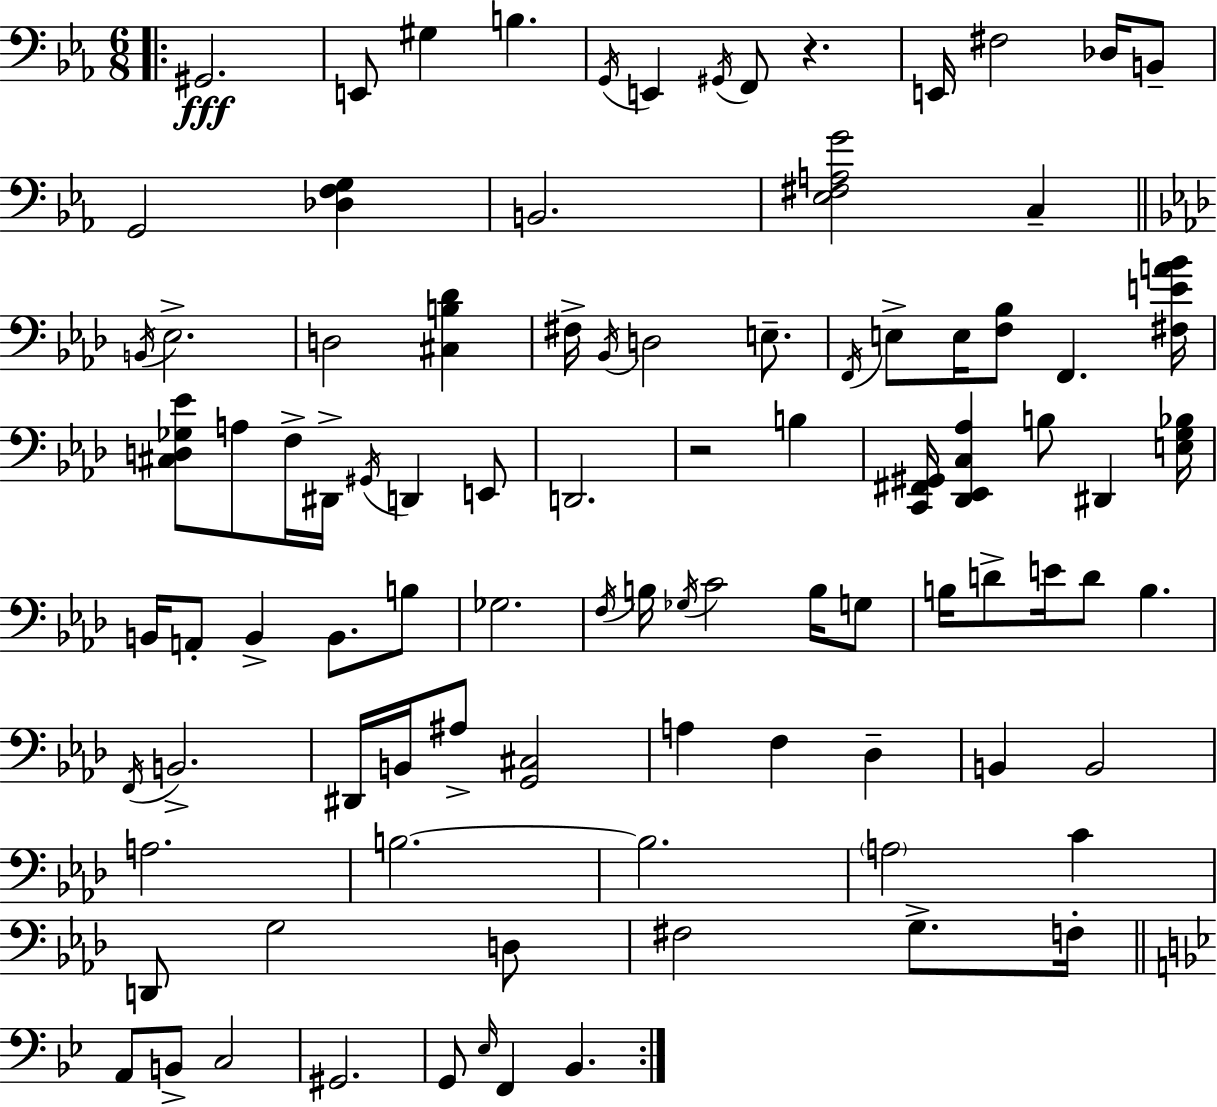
G#2/h. E2/e G#3/q B3/q. {G2/s} E2/q {G#2/s} F2/e R/q. E2/s F#3/h Db3/s B2/e G2/h [Db3,F3,G3]/q B2/h. [Eb3,F#3,A3,G4]/h C3/q {B2/s} Eb3/h. D3/h [C#3,B3,Db4]/q F#3/s {Bb2/s} D3/h E3/e. {F2/s} E3/e E3/s [F3,Bb3]/e F2/q. [F#3,E4,A4,Bb4]/s [C#3,D3,Gb3,Eb4]/e A3/e F3/s D#2/s {G#2/s} D2/q E2/e D2/h. R/h B3/q [C2,F#2,G#2]/s [Db2,Eb2,C3,Ab3]/q B3/e D#2/q [E3,G3,Bb3]/s B2/s A2/e B2/q B2/e. B3/e Gb3/h. {F3/s} B3/s {Gb3/s} C4/h B3/s G3/e B3/s D4/e E4/s D4/e B3/q. {F2/s} B2/h. D#2/s B2/s A#3/e [G2,C#3]/h A3/q F3/q Db3/q B2/q B2/h A3/h. B3/h. B3/h. A3/h C4/q D2/e G3/h D3/e F#3/h G3/e. F3/s A2/e B2/e C3/h G#2/h. G2/e {Eb3/s} F2/q Bb2/q.